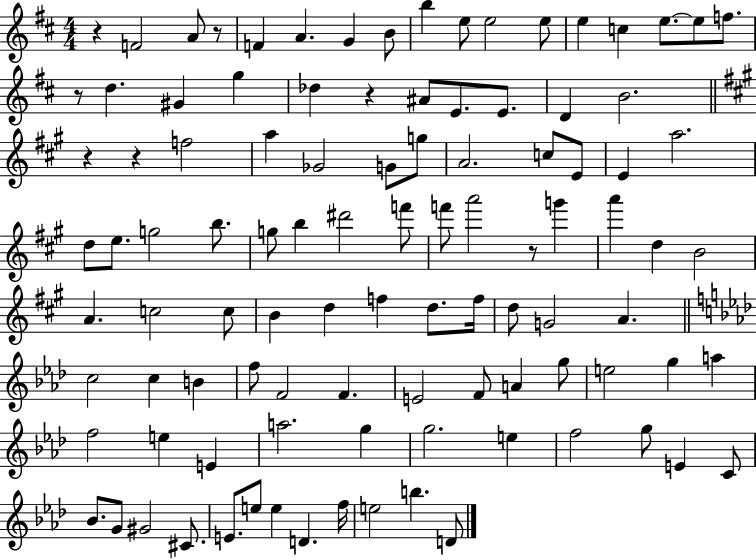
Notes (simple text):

R/q F4/h A4/e R/e F4/q A4/q. G4/q B4/e B5/q E5/e E5/h E5/e E5/q C5/q E5/e. E5/e F5/e. R/e D5/q. G#4/q G5/q Db5/q R/q A#4/e E4/e. E4/e. D4/q B4/h. R/q R/q F5/h A5/q Gb4/h G4/e G5/e A4/h. C5/e E4/e E4/q A5/h. D5/e E5/e. G5/h B5/e. G5/e B5/q D#6/h F6/e F6/e A6/h R/e G6/q A6/q D5/q B4/h A4/q. C5/h C5/e B4/q D5/q F5/q D5/e. F5/s D5/e G4/h A4/q. C5/h C5/q B4/q F5/e F4/h F4/q. E4/h F4/e A4/q G5/e E5/h G5/q A5/q F5/h E5/q E4/q A5/h. G5/q G5/h. E5/q F5/h G5/e E4/q C4/e Bb4/e. G4/e G#4/h C#4/e. E4/e. E5/e E5/q D4/q. F5/s E5/h B5/q. D4/e